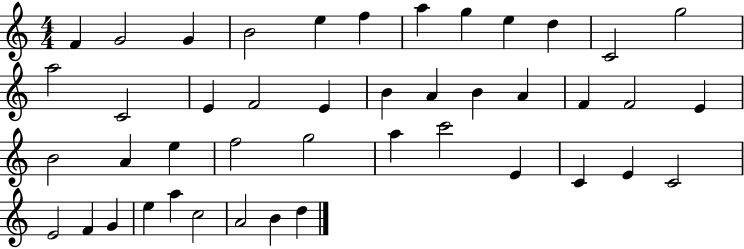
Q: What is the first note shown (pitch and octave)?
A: F4